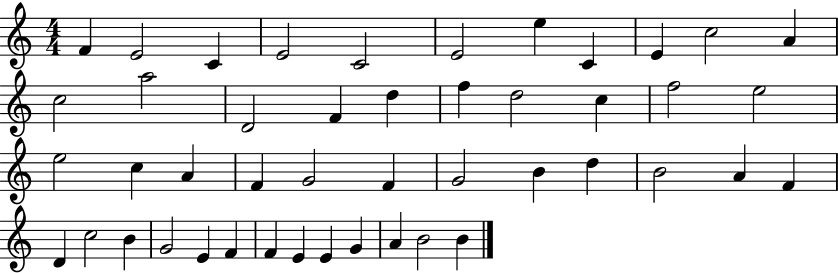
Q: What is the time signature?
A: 4/4